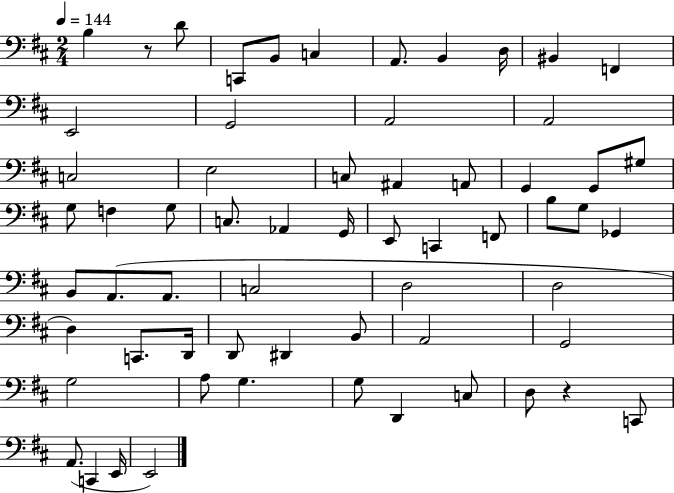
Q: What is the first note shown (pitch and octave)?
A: B3